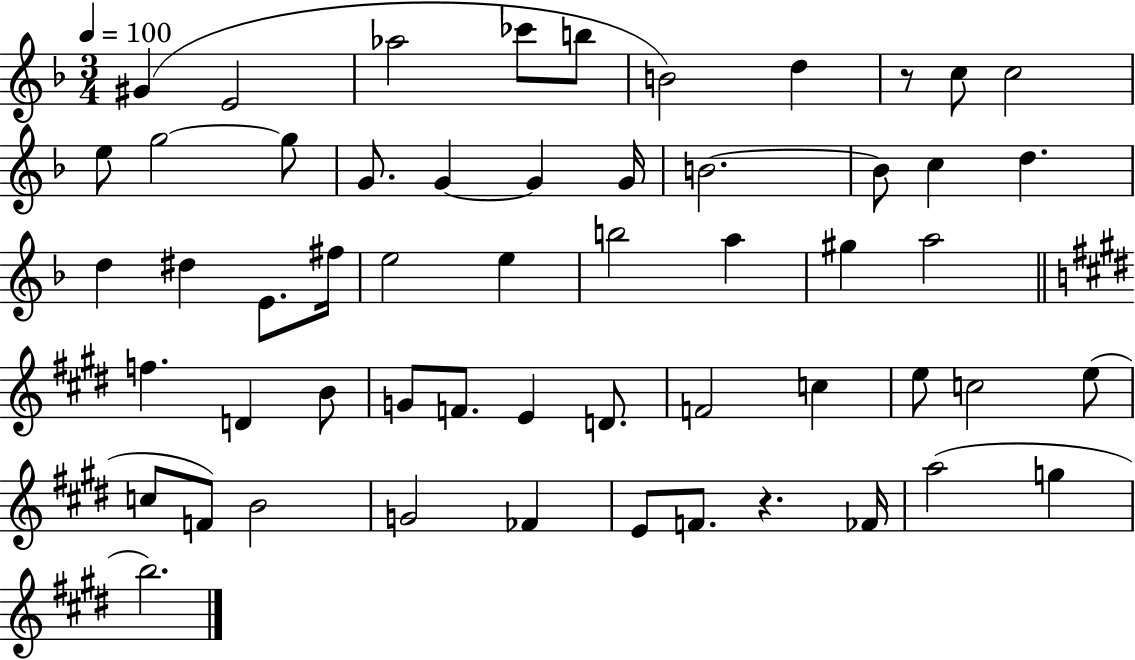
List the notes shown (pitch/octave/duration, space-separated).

G#4/q E4/h Ab5/h Cb6/e B5/e B4/h D5/q R/e C5/e C5/h E5/e G5/h G5/e G4/e. G4/q G4/q G4/s B4/h. B4/e C5/q D5/q. D5/q D#5/q E4/e. F#5/s E5/h E5/q B5/h A5/q G#5/q A5/h F5/q. D4/q B4/e G4/e F4/e. E4/q D4/e. F4/h C5/q E5/e C5/h E5/e C5/e F4/e B4/h G4/h Fb4/q E4/e F4/e. R/q. Fb4/s A5/h G5/q B5/h.